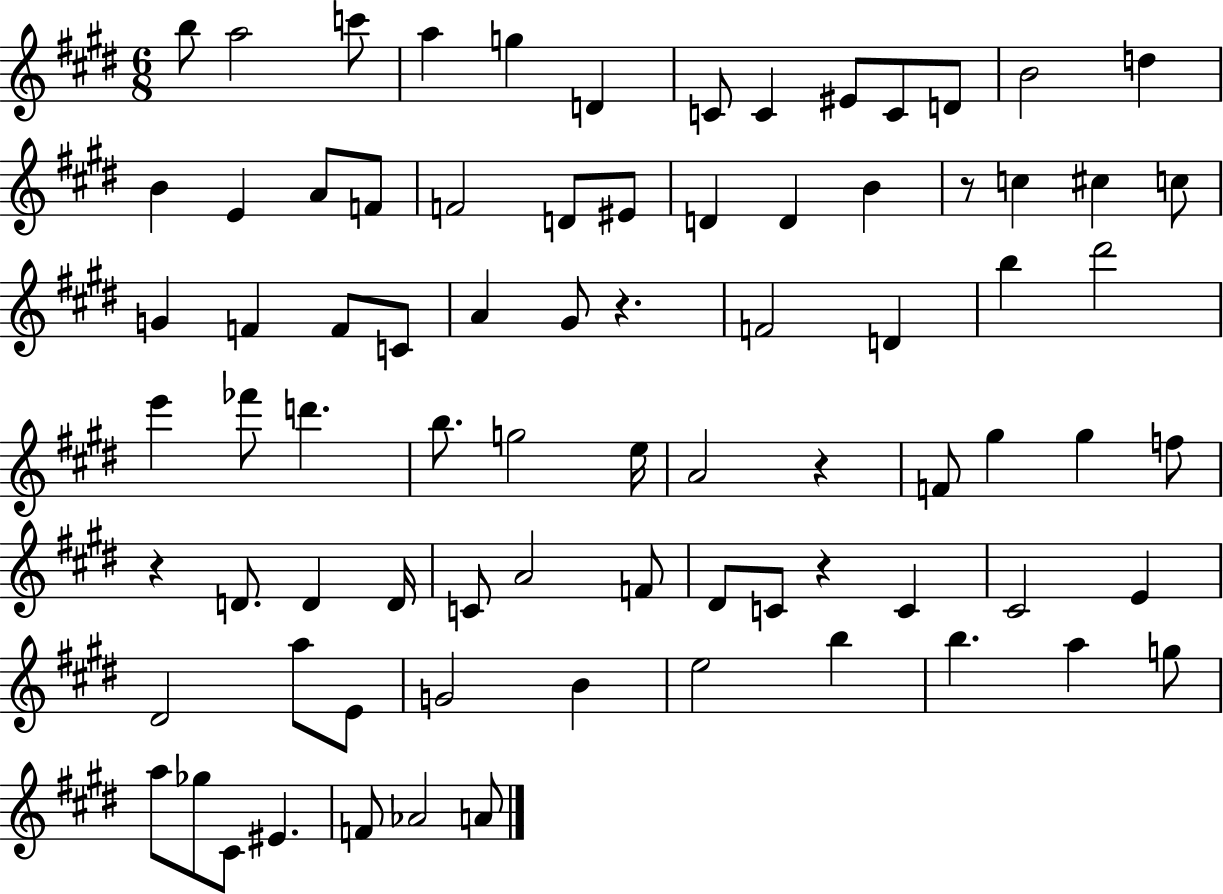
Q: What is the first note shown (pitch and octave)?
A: B5